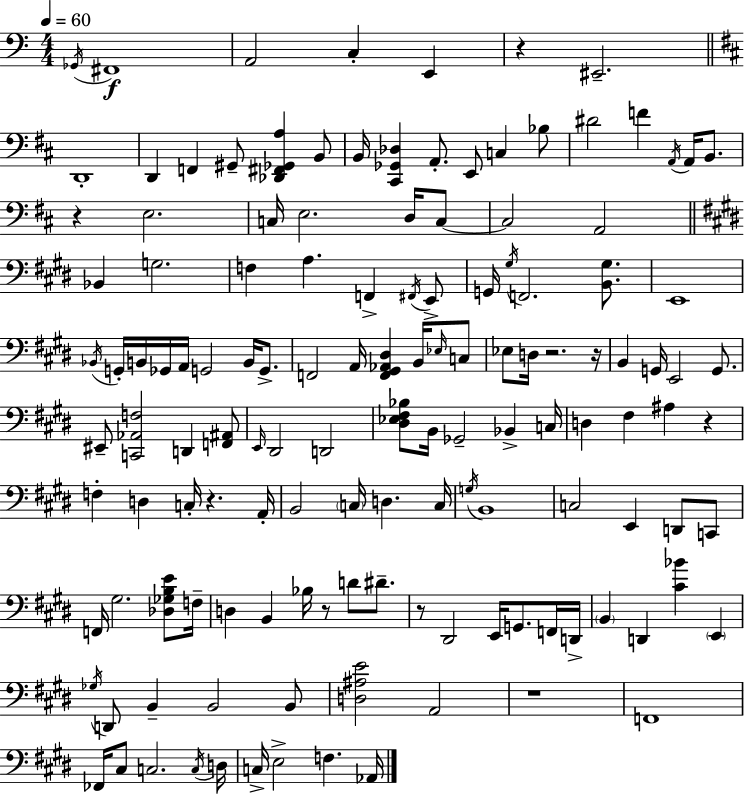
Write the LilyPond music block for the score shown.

{
  \clef bass
  \numericTimeSignature
  \time 4/4
  \key a \minor
  \tempo 4 = 60
  \acciaccatura { ges,16 }\f fis,1 | a,2 c4-. e,4 | r4 eis,2.-- | \bar "||" \break \key d \major d,1-. | d,4 f,4 gis,8-- <des, fis, ges, a>4 b,8 | b,16 <cis, ges, des>4 a,8.-. e,8 c4 bes8 | dis'2 f'4 \acciaccatura { a,16 } a,16 b,8. | \break r4 e2. | c16 e2. d16 c8~ | c2 a,2 | \bar "||" \break \key e \major bes,4 g2. | f4 a4. f,4-> \acciaccatura { fis,16 } e,8-> | g,16 \acciaccatura { gis16 } f,2. <b, gis>8. | e,1 | \break \acciaccatura { bes,16 } g,16-. b,16 ges,16 a,16 g,2 b,16 g,8.-> | f,2 a,16 <f, gis, aes, dis>4 b,16 \grace { ees16 } c8 | ees8 d16 r2. r16 | b,4 g,16 e,2 g,8. | \break eis,8-- <c, aes, f>2 d,4 <f, ais,>8 | \grace { e,16 } dis,2 d,2 | <dis ees fis bes>8 b,16 ges,2-- bes,4-> c16 | d4 fis4 ais4 r4 | \break f4-. d4 c16-. r4. a,16-. | b,2 \parenthesize c16 d4. c16 | \acciaccatura { g16 } b,1 | c2 e,4 d,8 c,8 | \break f,16 gis2. <des ges b e'>8 f16-- | d4 b,4 bes16 r8 d'8 dis'8.-- | r8 dis,2 e,16 g,8. f,16 d,16-> | \parenthesize b,4 d,4 <cis' bes'>4 \parenthesize e,4 | \break \acciaccatura { ges16 } d,8 b,4-- b,2 b,8 | <d ais e'>2 a,2 | r1 | f,1 | \break fes,16 cis8 c2. \acciaccatura { c16 } d16 | c16-> e2-> f4. aes,16 | \bar "|."
}